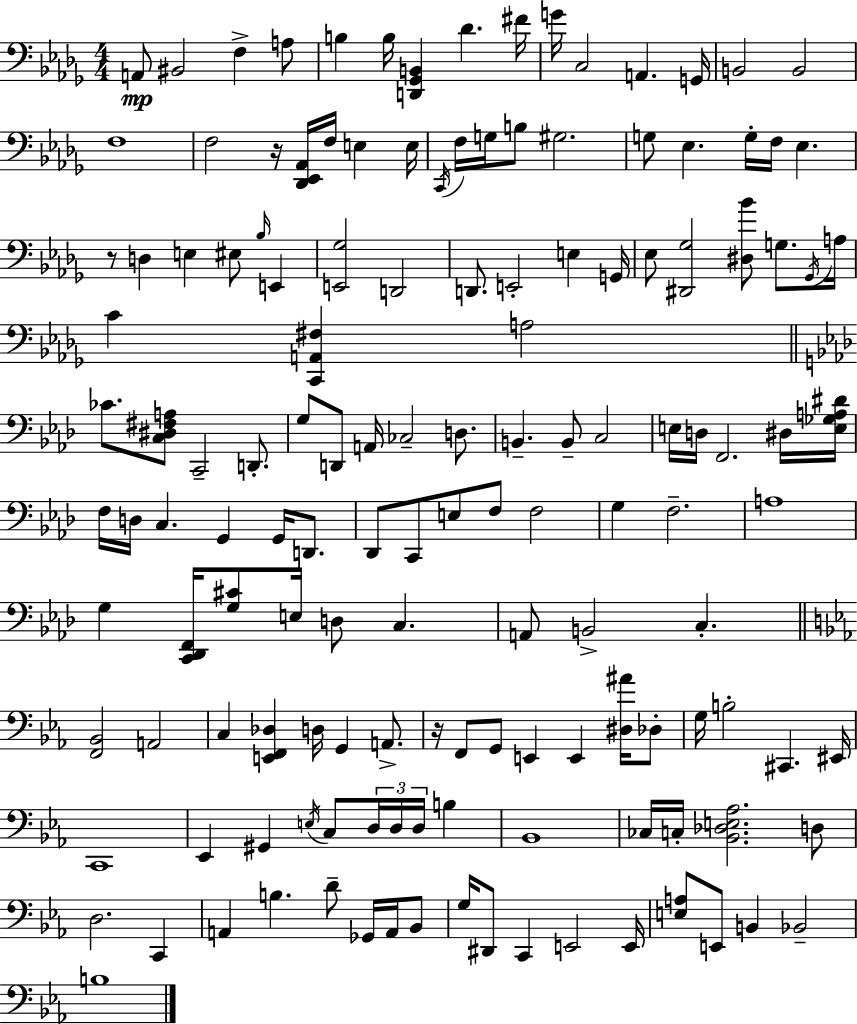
X:1
T:
M:4/4
L:1/8
K:Bbm clef=bass
!mp!=A,, ^B,,4 !accent!F,2 =A, | =B,2 =B,/2 [=D,,G,,=B,,]2 _D3 ^F/2 | =G/2 C,4 =A,,3 =G,,/2 | =B,,4 =B,,4 |
F,8 | F,4 z/2 [D,,E,,A,,]/2 F,/2 =E,2 =E,/2 | {/C,,/2} F,/2 =G,/2 =B, ^G,6 | =G, E,3 .=G,/2 F,/2 E,3 |
z =D,2 =E,2 ^E, {B,/2} =E,,2 | [=E,,G,]4 =D,,4 | =D,,3/2 .=E,,4 =E,2 =G,,/2 | E, [^D,,G,]4 [^D,B] =G,3/2 {/_G,,/2} =A,/2 |
C2 [C,,=A,,^F,]2 =A,4 ||
K:Ab clef=bass
_C3/2 [=C,^D,^F,=A,] !tenuto!=C,,4 .=D,,3/2 | G, =D,, =A,,/2 !tenuto!_C,4 =D,3/2 | !tenuto!=B,,3 !tenuto!=B,, C,4 | =E,/2 =D,/2 F,,6 ^D,/2 [=E,_G,=A,^D]/2 |
F,/2 =D,/2 C,3 G,,2 G,,/2 =D,,3/2 | D,, C,, =E, F, F,4 | G,2 !tenuto!F,6 | =A,8 |
G,2 [C,,D,,F,,]/2 [G,^C] =E,/2 =D, =C,3 | =A,, !accent!=B,,4 .C,3 ||
K:Eb clef=bass
[F,,B,,]4 =A,,4 | C,2 [=E,,F,,_D,]2 =D,/2 G,,2 !accent!=A,,3/2 | z/2 F,, G,, =E,,2 =E,,2 [^D,^A]/2 ._D, | G,/2 .=B,4 ^C,,3 ^E,,/2 |
C,,8 | E,,2 ^G,,2 {/=E,/2} C, (3D,/2 D,/2 D,/2 =B,2 | B,,8 | _C,/2 .=C,/2 [B,,_D,=E,A,]6 =D, |
D,6 C,,2 | =A,,2 =B,3 !tenuto!D _G,,/2 =A,,/2 _B,, | G,/2 ^D,, C,,2 =E,,4 =E,,/2 | [=E,=A,] =E,, =B,,2 !tenuto!_B,,4 |
=B,8 |]